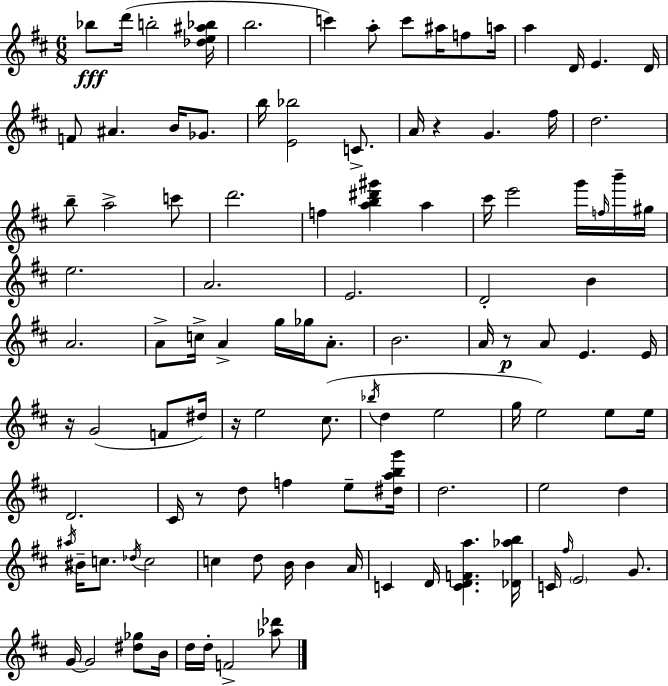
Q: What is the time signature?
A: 6/8